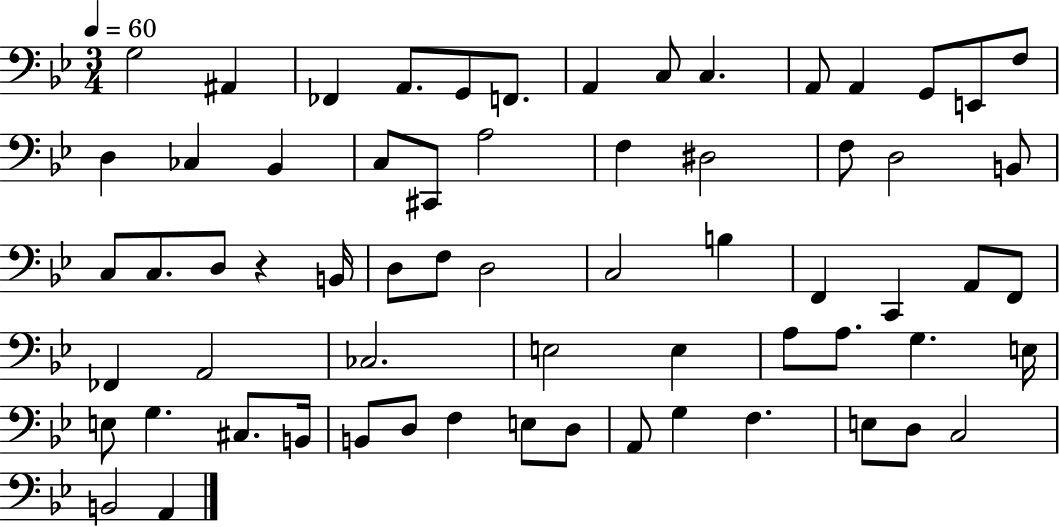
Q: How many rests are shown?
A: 1